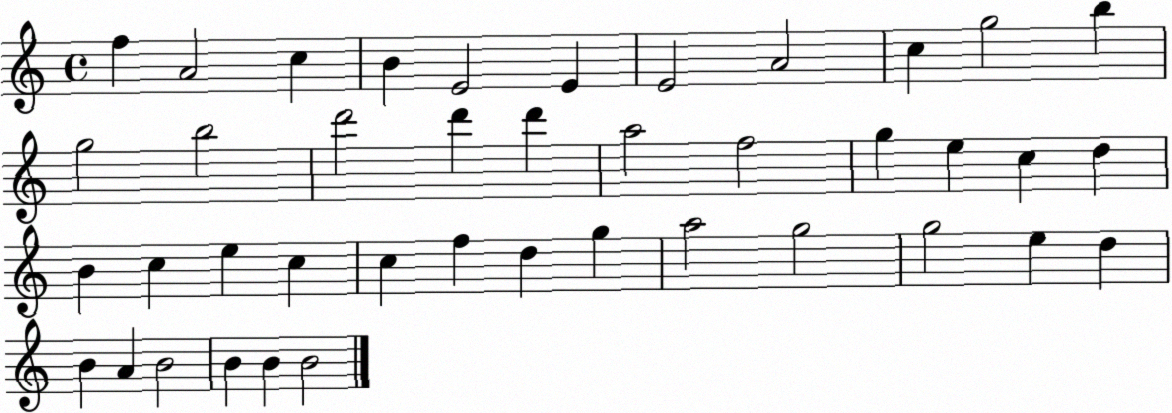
X:1
T:
M:C
L:1/8
K:C
f2 A4 c2 | B2 E4 E2 | E4 A4 | c2 g4 b2 |
g4 b4 | d'4 d'2 d'2 | a4 f4 | g2 e2 c2 d2 |
B2 c2 e2 c2 | c2 f2 d2 g2 | a4 g4 | g4 e2 d2 |
B2 A2 B4 | B2 B2 B4 |]